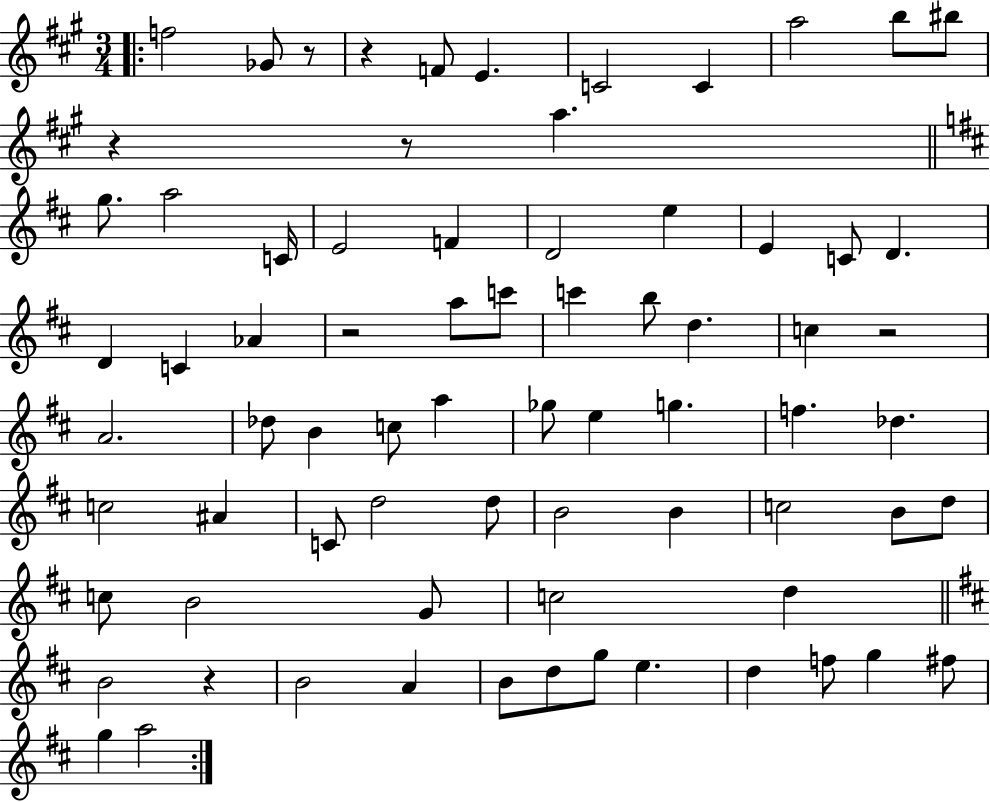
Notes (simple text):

F5/h Gb4/e R/e R/q F4/e E4/q. C4/h C4/q A5/h B5/e B#5/e R/q R/e A5/q. G5/e. A5/h C4/s E4/h F4/q D4/h E5/q E4/q C4/e D4/q. D4/q C4/q Ab4/q R/h A5/e C6/e C6/q B5/e D5/q. C5/q R/h A4/h. Db5/e B4/q C5/e A5/q Gb5/e E5/q G5/q. F5/q. Db5/q. C5/h A#4/q C4/e D5/h D5/e B4/h B4/q C5/h B4/e D5/e C5/e B4/h G4/e C5/h D5/q B4/h R/q B4/h A4/q B4/e D5/e G5/e E5/q. D5/q F5/e G5/q F#5/e G5/q A5/h